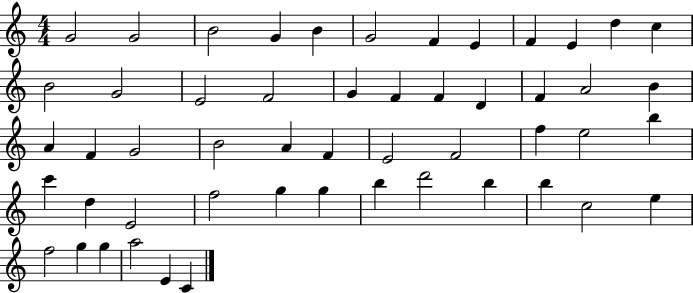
{
  \clef treble
  \numericTimeSignature
  \time 4/4
  \key c \major
  g'2 g'2 | b'2 g'4 b'4 | g'2 f'4 e'4 | f'4 e'4 d''4 c''4 | \break b'2 g'2 | e'2 f'2 | g'4 f'4 f'4 d'4 | f'4 a'2 b'4 | \break a'4 f'4 g'2 | b'2 a'4 f'4 | e'2 f'2 | f''4 e''2 b''4 | \break c'''4 d''4 e'2 | f''2 g''4 g''4 | b''4 d'''2 b''4 | b''4 c''2 e''4 | \break f''2 g''4 g''4 | a''2 e'4 c'4 | \bar "|."
}